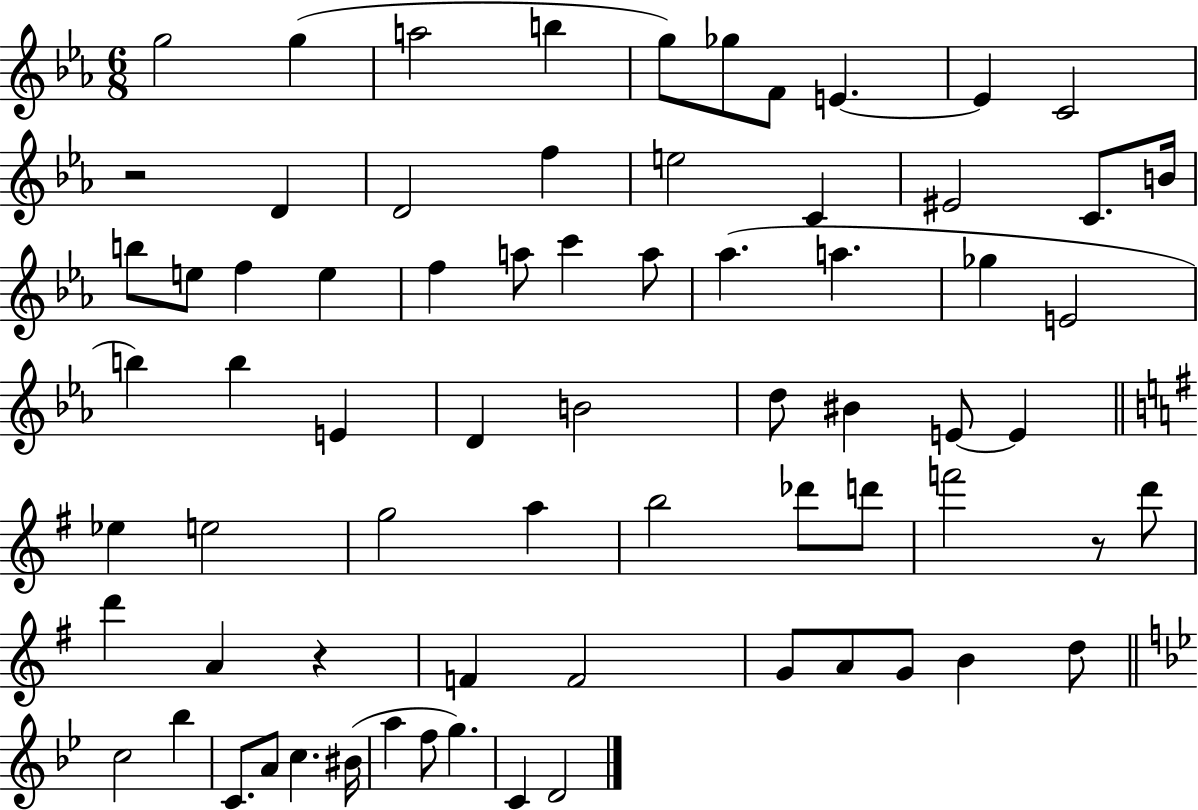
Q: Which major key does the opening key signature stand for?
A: Eb major